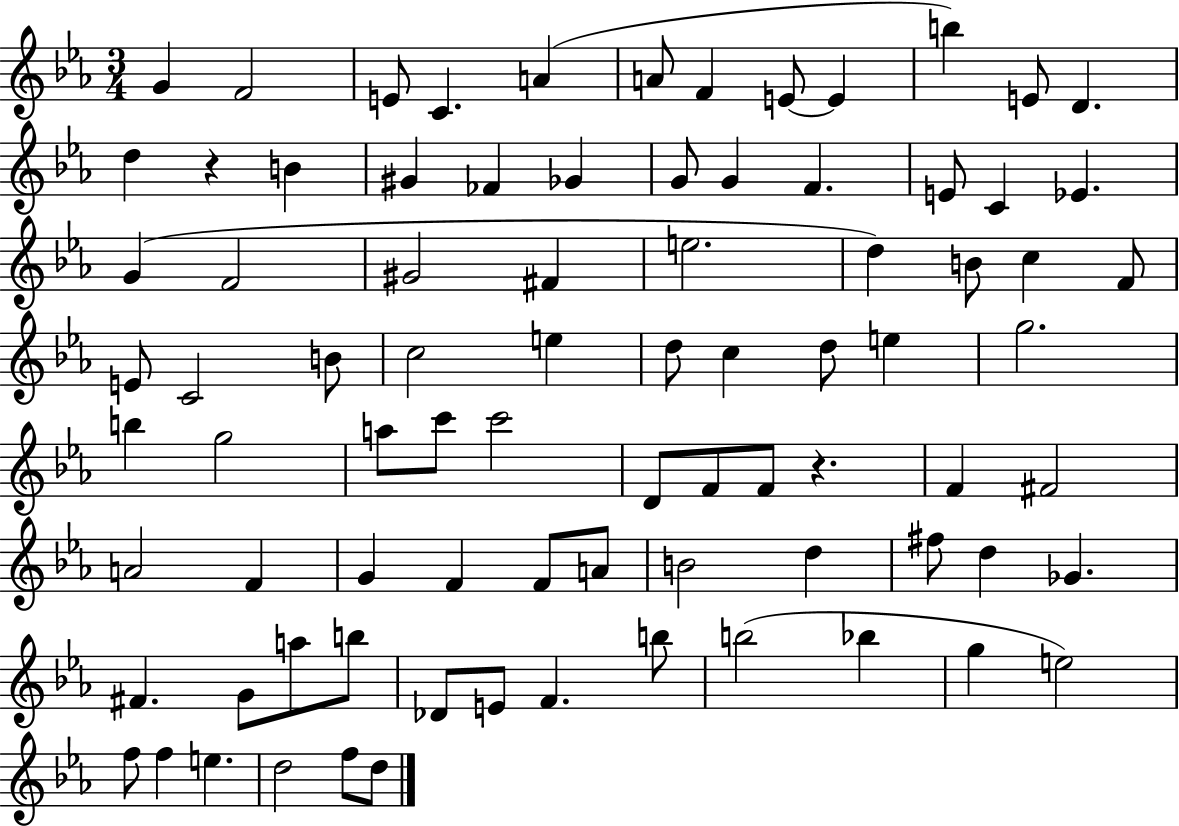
G4/q F4/h E4/e C4/q. A4/q A4/e F4/q E4/e E4/q B5/q E4/e D4/q. D5/q R/q B4/q G#4/q Fb4/q Gb4/q G4/e G4/q F4/q. E4/e C4/q Eb4/q. G4/q F4/h G#4/h F#4/q E5/h. D5/q B4/e C5/q F4/e E4/e C4/h B4/e C5/h E5/q D5/e C5/q D5/e E5/q G5/h. B5/q G5/h A5/e C6/e C6/h D4/e F4/e F4/e R/q. F4/q F#4/h A4/h F4/q G4/q F4/q F4/e A4/e B4/h D5/q F#5/e D5/q Gb4/q. F#4/q. G4/e A5/e B5/e Db4/e E4/e F4/q. B5/e B5/h Bb5/q G5/q E5/h F5/e F5/q E5/q. D5/h F5/e D5/e